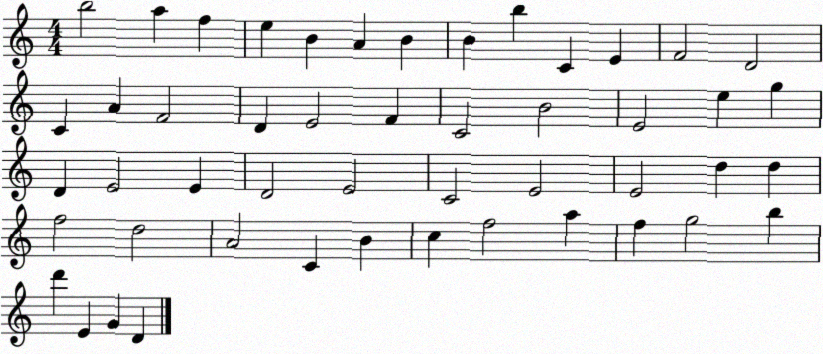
X:1
T:
M:4/4
L:1/8
K:C
b4 a2 f2 | e2 B2 A2 B2 | B2 b2 C2 E2 | F4 D4 |
C2 A2 F4 | D2 E4 F2 | C4 B4 | E4 e2 g2 |
D2 E4 E2 | D4 E4 | C4 E4 | E4 d2 d2 |
f4 d4 | A4 C2 B2 | c2 f4 a2 | f2 g4 b2 |
d'2 E2 G2 D2 |]